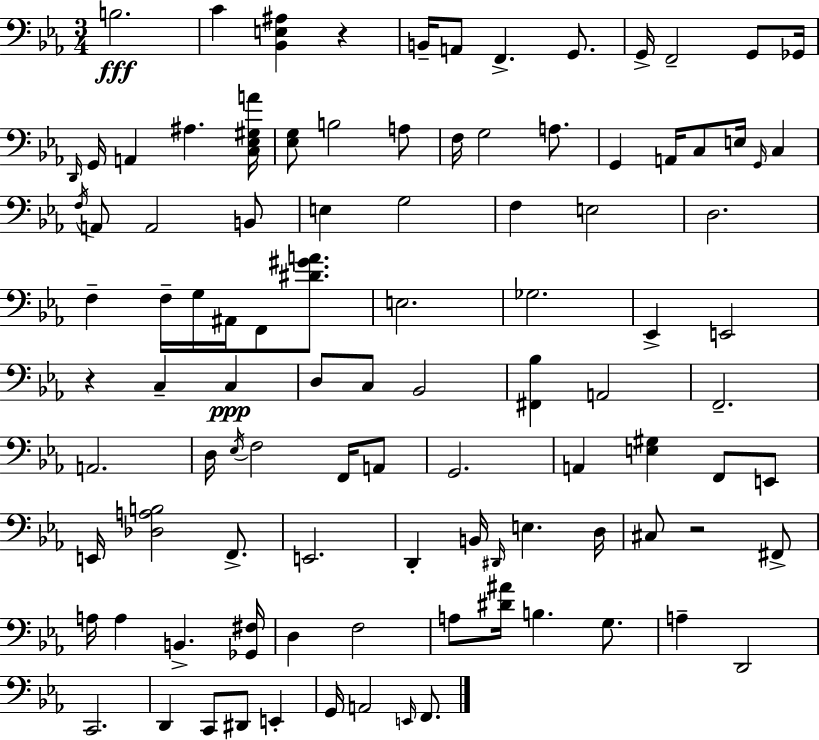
B3/h. C4/q [Bb2,E3,A#3]/q R/q B2/s A2/e F2/q. G2/e. G2/s F2/h G2/e Gb2/s {D2/s} G2/s A2/q A#3/q. [C3,Eb3,G#3,A4]/s [Eb3,G3]/e B3/h A3/e F3/s G3/h A3/e. G2/q A2/s C3/e E3/s {G2/s} C3/q {F3/s} A2/e A2/h B2/e E3/q G3/h F3/q E3/h D3/h. F3/q F3/s G3/s A#2/s F2/e [D#4,G#4,A4]/e. E3/h. Gb3/h. Eb2/q E2/h R/q C3/q C3/q D3/e C3/e Bb2/h [F#2,Bb3]/q A2/h F2/h. A2/h. D3/s {Eb3/s} F3/h F2/s A2/e G2/h. A2/q [E3,G#3]/q F2/e E2/e E2/s [Db3,A3,B3]/h F2/e. E2/h. D2/q B2/s {D#2/s} E3/q. D3/s C#3/e R/h F#2/e A3/s A3/q B2/q. [Gb2,F#3]/s D3/q F3/h A3/e [D#4,A#4]/s B3/q. G3/e. A3/q D2/h C2/h. D2/q C2/e D#2/e E2/q G2/s A2/h {E2/s} F2/e.